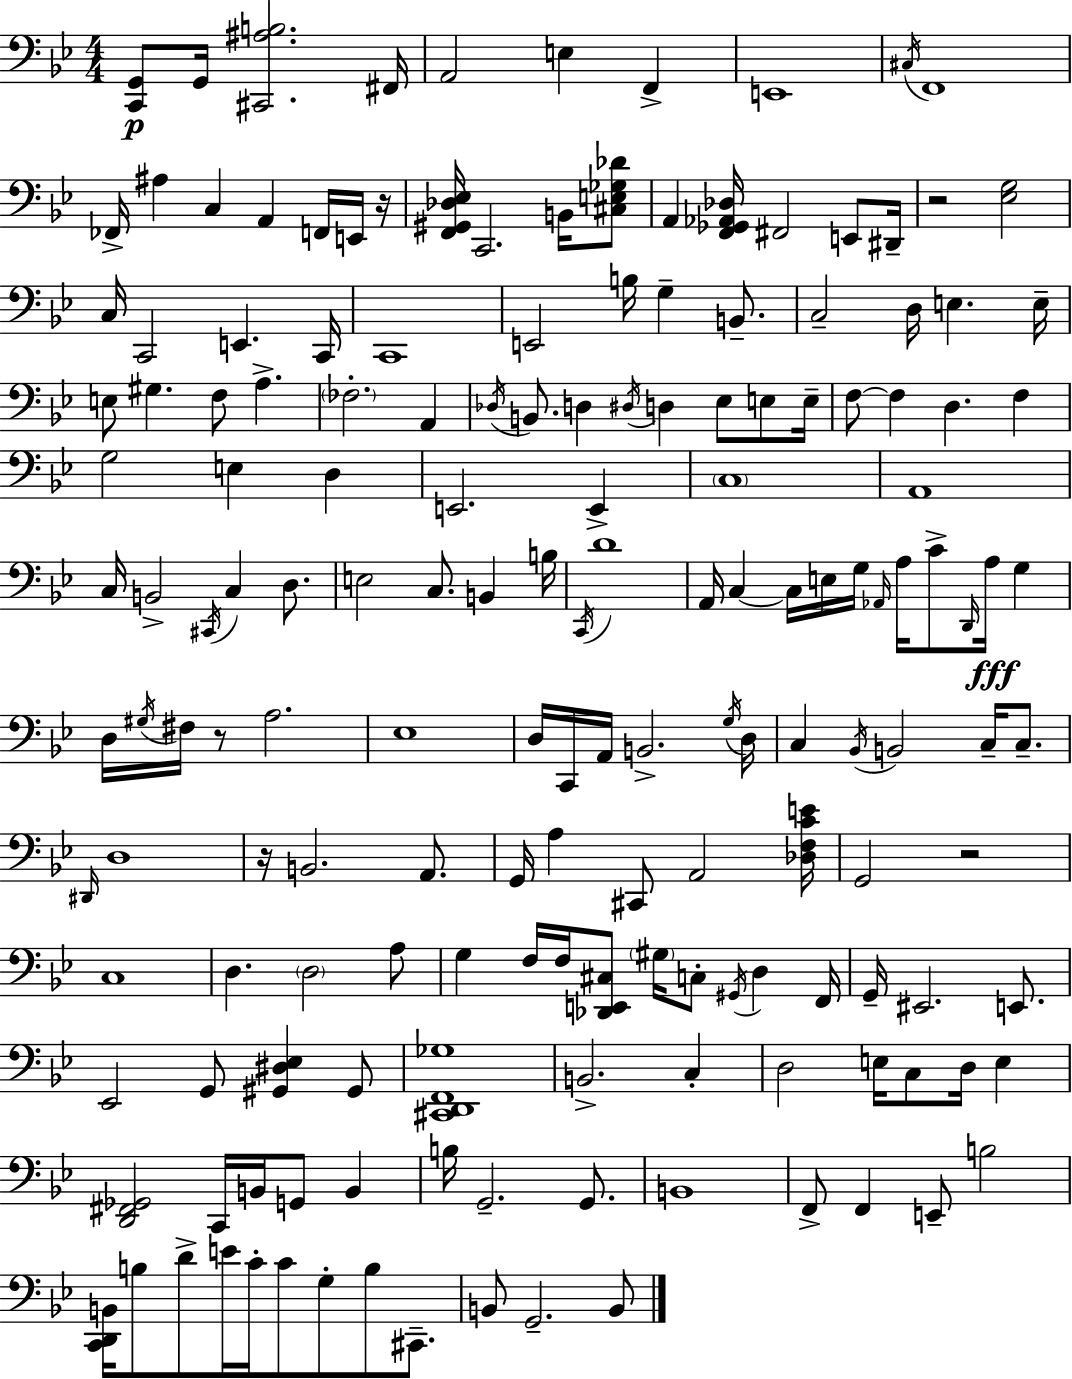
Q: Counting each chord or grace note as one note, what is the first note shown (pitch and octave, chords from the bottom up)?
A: [C2,G2]